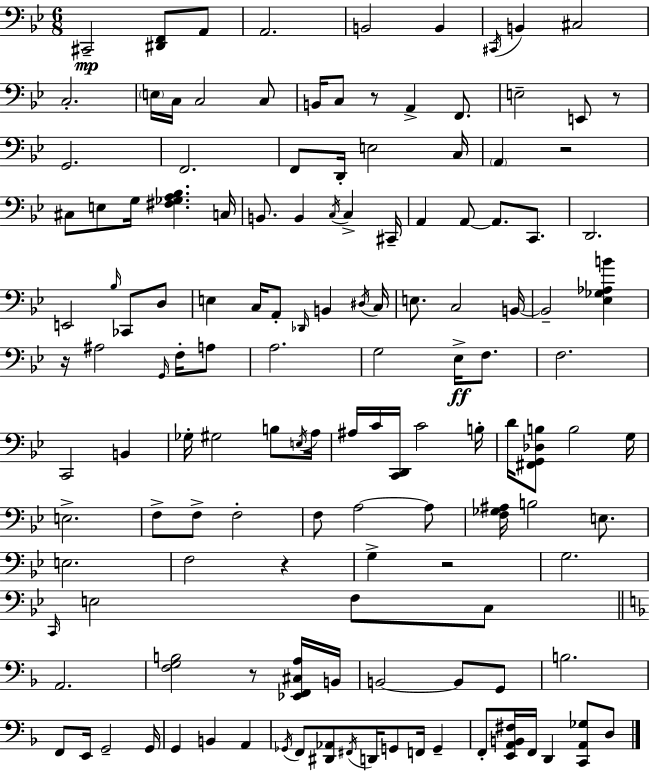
{
  \clef bass
  \numericTimeSignature
  \time 6/8
  \key g \minor
  cis,2--\mp <dis, f,>8 a,8 | a,2. | b,2 b,4 | \acciaccatura { cis,16 } b,4 cis2 | \break c2.-. | \parenthesize e16 c16 c2 c8 | b,16 c8 r8 a,4-> f,8. | e2-- e,8 r8 | \break g,2. | f,2. | f,8 d,16-. e2 c16 | \parenthesize a,4 r2 | \break cis8 e8 g16 <fis ges a bes>4. c16 | b,8. b,4 \acciaccatura { c16 } c4-> cis,16-- | a,4 a,8~ a,8. c,8. | d,2. | \break e,2 \grace { bes16 } ces,8 d8 | e4 c16 a,8-. \grace { des,16 } b,4 \acciaccatura { dis16 } c16 | e8. c2 b,16~ | b,2-- <ees ges aes b'>4 | \break r16 ais2 \grace { g,16 } f16-. a8 | a2. | g2 ees16->\ff f8. | f2. | \break c,2 b,4 | ges16-. gis2 b8 \acciaccatura { e16 } a16 | ais16 c'16 <c, d,>16 c'2 b16-. | d'16 <fis, g, des b>8 b2 g16 | \break e2.-> | f8-> f8-> f2-. | f8 a2~ a8 | <f ges ais>16 b2 e8. | \break e2. | f2 r4 | g4-> r2 | g2. | \break \grace { c,16 } e2 f8 c8 | \bar "||" \break \key f \major a,2. | <f g b>2 r8 <ees, f, cis a>16 b,16 | b,2~ b,8 g,8 | b2. | \break f,8 e,16 g,2-- g,16 | g,4 b,4 a,4 | \acciaccatura { ges,16 } f,8 <dis, aes,>8 \acciaccatura { fis,16 } d,16 g,8 f,16 g,4-- | f,8-. <e, a, b, fis>16 f,16 d,4 <c, a, ges>8 d8 | \break \bar "|."
}